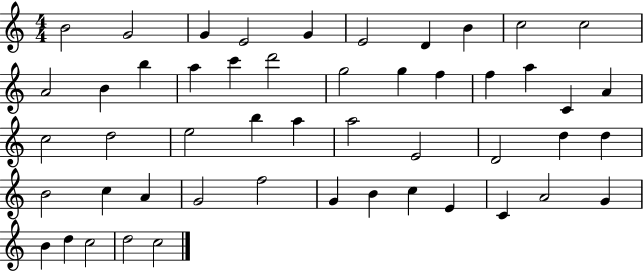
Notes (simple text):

B4/h G4/h G4/q E4/h G4/q E4/h D4/q B4/q C5/h C5/h A4/h B4/q B5/q A5/q C6/q D6/h G5/h G5/q F5/q F5/q A5/q C4/q A4/q C5/h D5/h E5/h B5/q A5/q A5/h E4/h D4/h D5/q D5/q B4/h C5/q A4/q G4/h F5/h G4/q B4/q C5/q E4/q C4/q A4/h G4/q B4/q D5/q C5/h D5/h C5/h